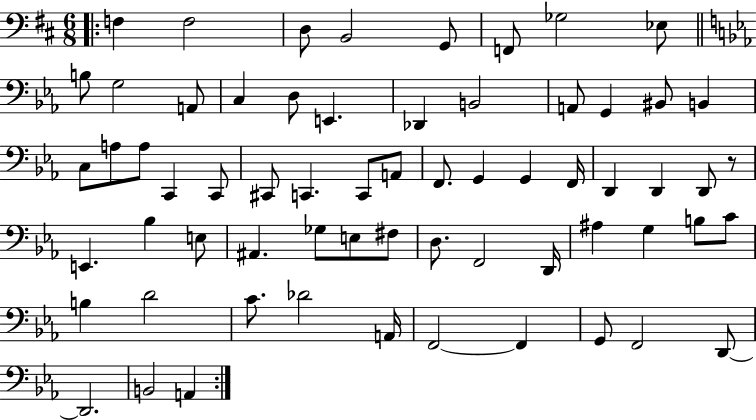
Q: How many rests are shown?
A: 1